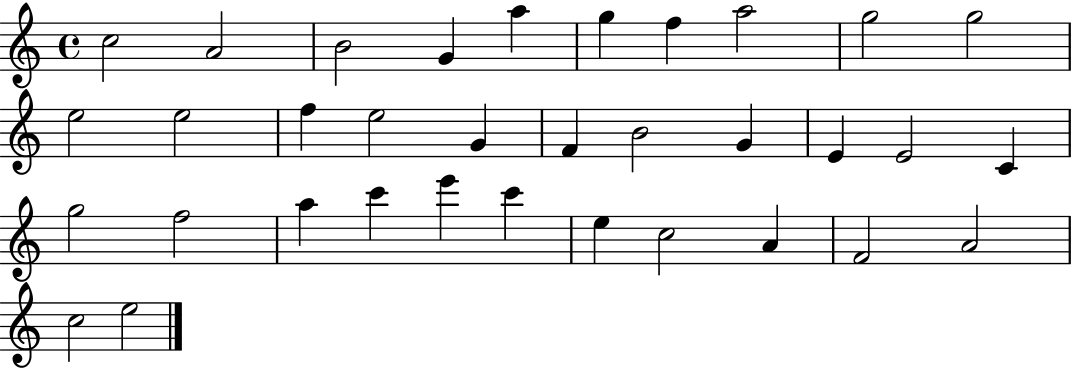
{
  \clef treble
  \time 4/4
  \defaultTimeSignature
  \key c \major
  c''2 a'2 | b'2 g'4 a''4 | g''4 f''4 a''2 | g''2 g''2 | \break e''2 e''2 | f''4 e''2 g'4 | f'4 b'2 g'4 | e'4 e'2 c'4 | \break g''2 f''2 | a''4 c'''4 e'''4 c'''4 | e''4 c''2 a'4 | f'2 a'2 | \break c''2 e''2 | \bar "|."
}